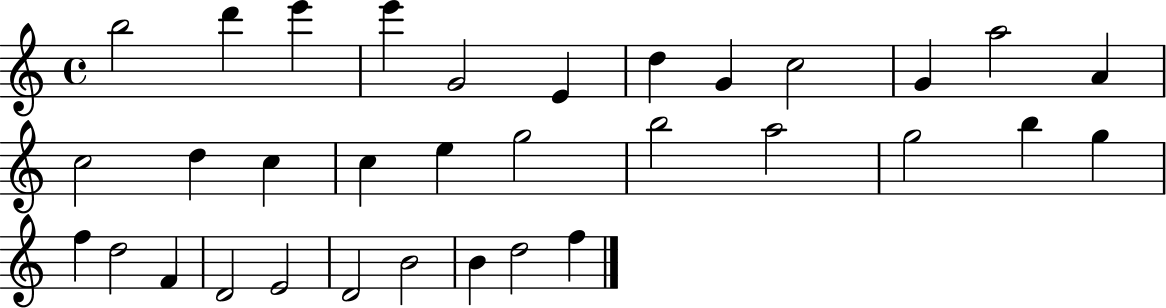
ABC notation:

X:1
T:
M:C
L:1/8
K:C
b4 d'2 e'2 | e'2 G4 E2 | d2 G2 c4 | G2 a4 A2 |
c4 d2 c2 | c2 e2 g4 | b4 a4 | g4 b2 g2 |
f2 d4 F2 | D4 E4 | D4 B4 | B2 d4 f2 |]